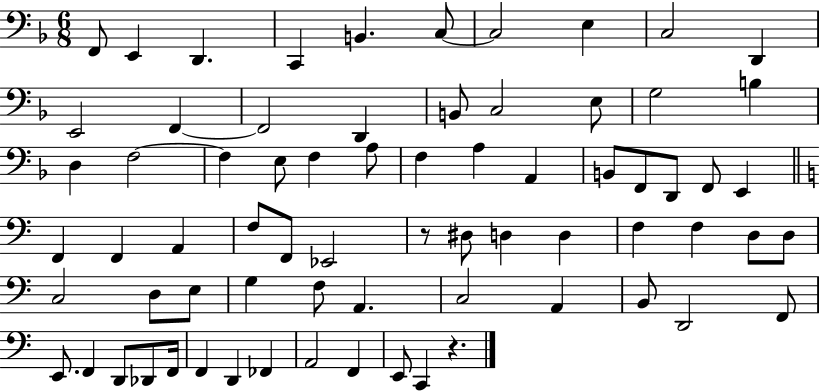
X:1
T:
M:6/8
L:1/8
K:F clef=bass
F,, E,,2 D,,3 | C,,2 =B,,3 C,- | C,4 E,2 | C,4 D,,2 |
E,,4 F,,2- | F,,4 D,,2 | =B,, C,4 E, | G,4 =B,2 |
D,2 F,4- | F,2 E, F,2 A, | F,2 A,2 A,,2 | =B,, F,, D,, F,, E,,2 ||
K:Am clef=bass
F,,2 F,,2 A,,2 | F, F,, _E,,4 | z ^D, =D,2 =D,2 | F,2 F,2 D, D, |
C,4 D, E, | G,2 F, A,,3 | C,4 A,,2 | B,, D,,4 F,, |
E,,3/2 F,,2 D,, _D,, F,,/2 | F,,2 D,,2 _F,,2 | A,,4 F,,2 | E,, C,,2 z3 |]